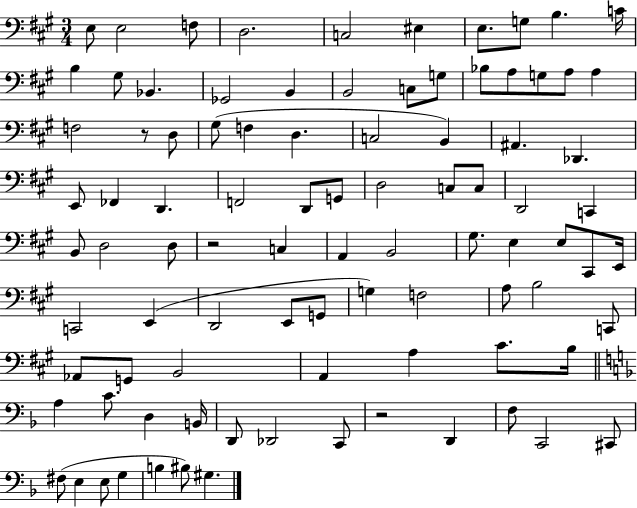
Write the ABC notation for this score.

X:1
T:
M:3/4
L:1/8
K:A clef=bass
E, E,4 =F, | D,6 | =C,4 ^E,2 | E,3/2 =G, B,3 =C/2 |
B,2 G, _B,,3 | _G,,4 B,,2 | B,,4 =C, =G, | _B, A, =G, A, A,2 |
=F,4 z D, | (G, =F,2 D,3 | =C,4 B,,2) | ^A,,3 _D,,3 |
E,, _F,,2 D,,3 | =F,,4 D,, =G,, | D,4 =C, =C, | D,,4 =C,,2 |
B,, D,4 D, | z4 =C,2 | A,,2 B,,4 | G,3/2 E,2 E, C,, E,,/2 |
=C,,4 (E,,2 | D,,4 E,, =G,, | =G,2) =F,4 | A, B,4 =C,, |
_A,, =G,, B,,4 | A,,2 A,2 C3/2 B,/2 ||
K:F clef=bass
A,2 C3/2 D,2 =B,,/2 | D,, _D,,4 C,, | z4 D,,2 | F, C,,4 ^C,, |
(^F, E,2 E, G,2 | =B,2 ^B,) ^G,3 |]